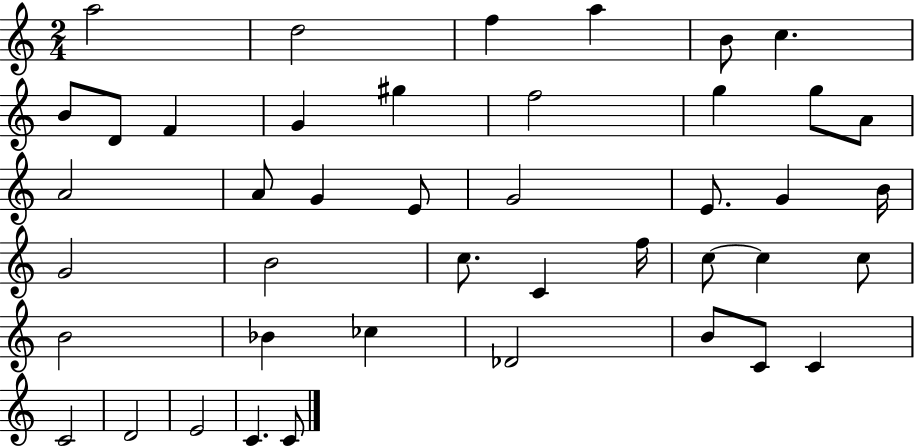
X:1
T:
M:2/4
L:1/8
K:C
a4 | d4 | f2 a2 | B c3 |
B D F2 | G2 ^g2 | f4 | g2 g A |
A4 | A G2 E | G4 | E3/2 G2 B/2 |
G4 | B4 | c3/2 C2 f/2 | c- c2 c |
B4 | _B2 _c2 | _D4 | B C C2 |
C4 | D4 | E4 | C3 C |]